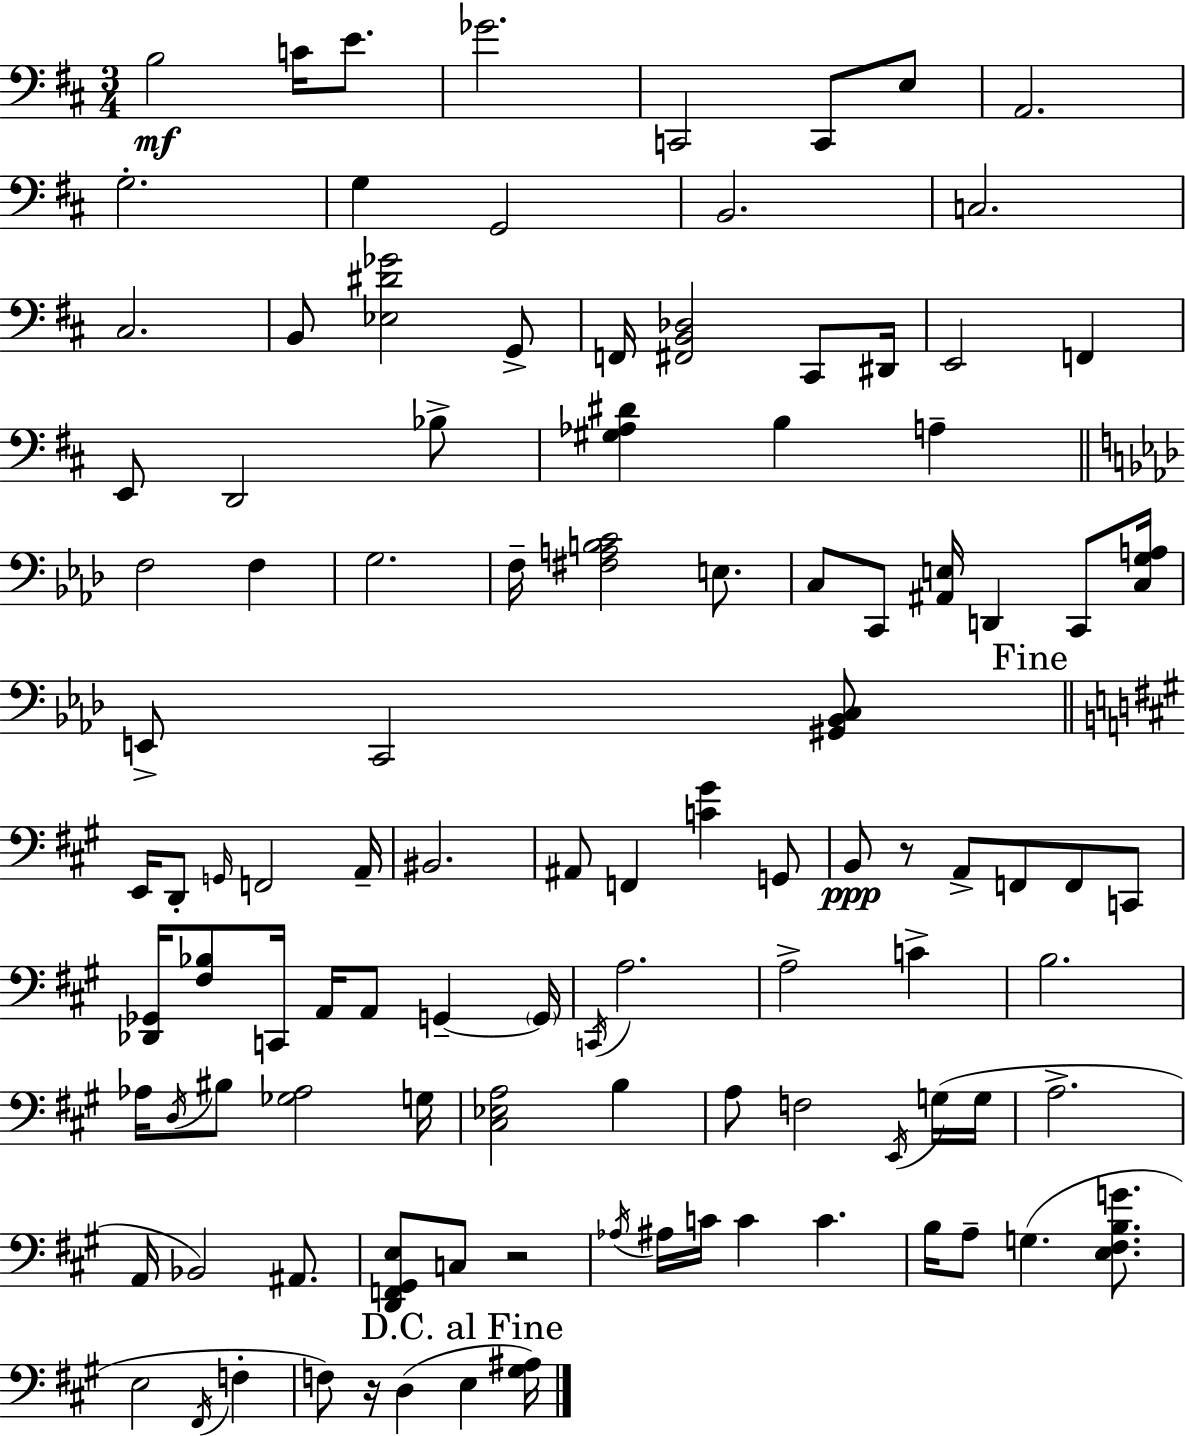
{
  \clef bass
  \numericTimeSignature
  \time 3/4
  \key d \major
  b2\mf c'16 e'8. | ges'2. | c,2 c,8 e8 | a,2. | \break g2.-. | g4 g,2 | b,2. | c2. | \break cis2. | b,8 <ees dis' ges'>2 g,8-> | f,16 <fis, b, des>2 cis,8 dis,16 | e,2 f,4 | \break e,8 d,2 bes8-> | <gis aes dis'>4 b4 a4-- | \bar "||" \break \key f \minor f2 f4 | g2. | f16-- <fis a b c'>2 e8. | c8 c,8 <ais, e>16 d,4 c,8 <c g a>16 | \break e,8-> c,2 <gis, bes, c>8 | \once \override Score.RehearsalMark.break-visibility = #begin-of-line-invisible \once \override Score.RehearsalMark.self-alignment-X = #RIGHT \mark "Fine" \bar "||" \break \key a \major e,16 d,8-. \grace { g,16 } f,2 a,16-- | bis,2. | ais,8 f,4 <c' gis'>4 g,8 | b,8\ppp r8 a,8-> f,8 f,8 c,8 | \break <des, ges,>16 <fis bes>8 c,16 a,16 a,8 g,4--~ \parenthesize g,16 | \acciaccatura { c,16 } a2. | a2-> c'4-> | b2. | \break aes16 \acciaccatura { d16 } bis8 <ges aes>2 g16 | <cis ees a>2 b4 | a8 f2 \acciaccatura { e,16 } g16( g16 | a2.-> | \break a,16 bes,2) ais,8. | <d, f, gis, e>8 c8 r2 | \acciaccatura { aes16 } ais16 c'16 c'4 c'4. | b16 a8-- g4.( <e fis b g'>8. | \break e2 \acciaccatura { fis,16 } f4-. | f8) r16 d4( e4 <gis ais>16) | \once \override Score.RehearsalMark.break-visibility = #begin-of-line-invisible \once \override Score.RehearsalMark.self-alignment-X = #RIGHT \mark "D.C. al Fine" \bar "|."
}